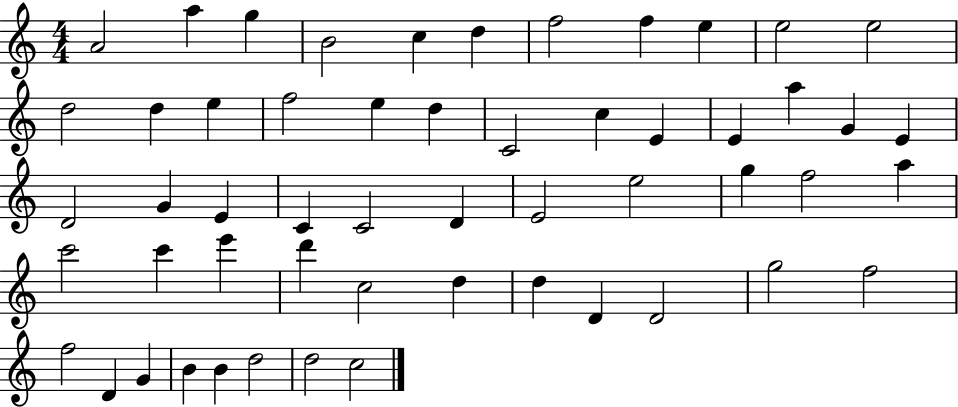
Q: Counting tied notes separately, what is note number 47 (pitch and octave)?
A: F5